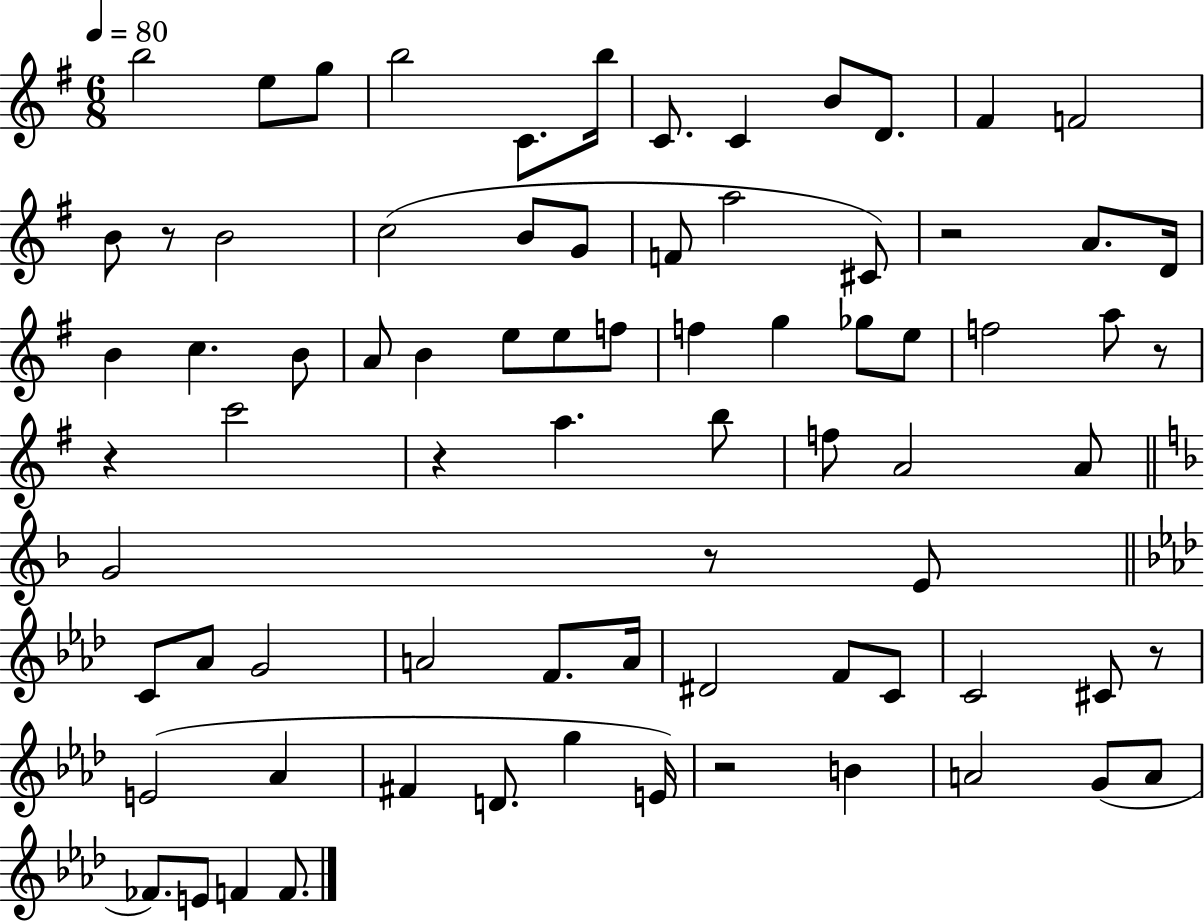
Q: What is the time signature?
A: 6/8